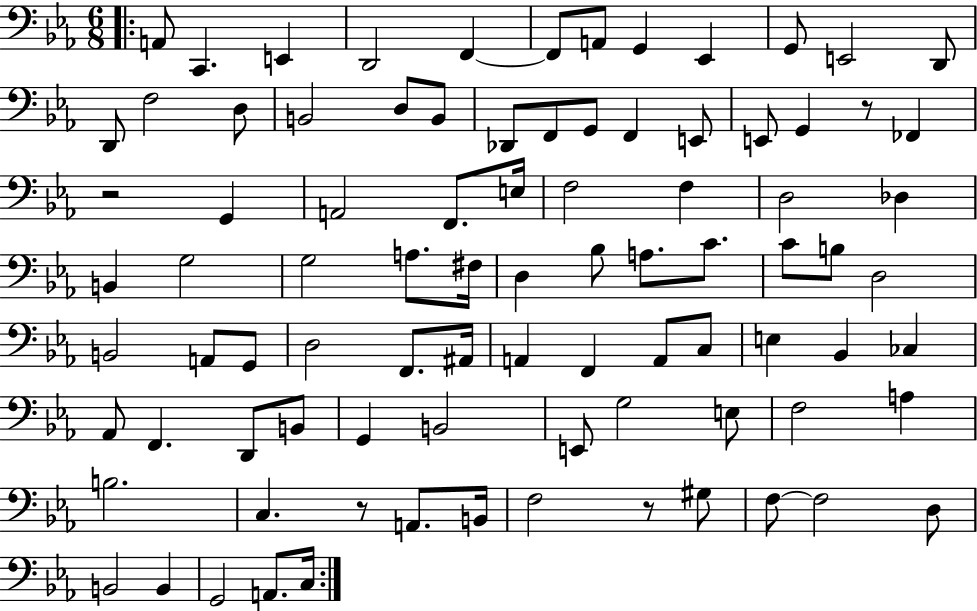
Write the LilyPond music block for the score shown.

{
  \clef bass
  \numericTimeSignature
  \time 6/8
  \key ees \major
  \repeat volta 2 { \bar ".|:" a,8 c,4. e,4 | d,2 f,4~ | f,8 a,8 g,4 ees,4 | g,8 e,2 d,8 | \break d,8 f2 d8 | b,2 d8 b,8 | des,8 f,8 g,8 f,4 e,8 | e,8 g,4 r8 fes,4 | \break r2 g,4 | a,2 f,8. e16 | f2 f4 | d2 des4 | \break b,4 g2 | g2 a8. fis16 | d4 bes8 a8. c'8. | c'8 b8 d2 | \break b,2 a,8 g,8 | d2 f,8. ais,16 | a,4 f,4 a,8 c8 | e4 bes,4 ces4 | \break aes,8 f,4. d,8 b,8 | g,4 b,2 | e,8 g2 e8 | f2 a4 | \break b2. | c4. r8 a,8. b,16 | f2 r8 gis8 | f8~ f2 d8 | \break b,2 b,4 | g,2 a,8. c16 | }
}